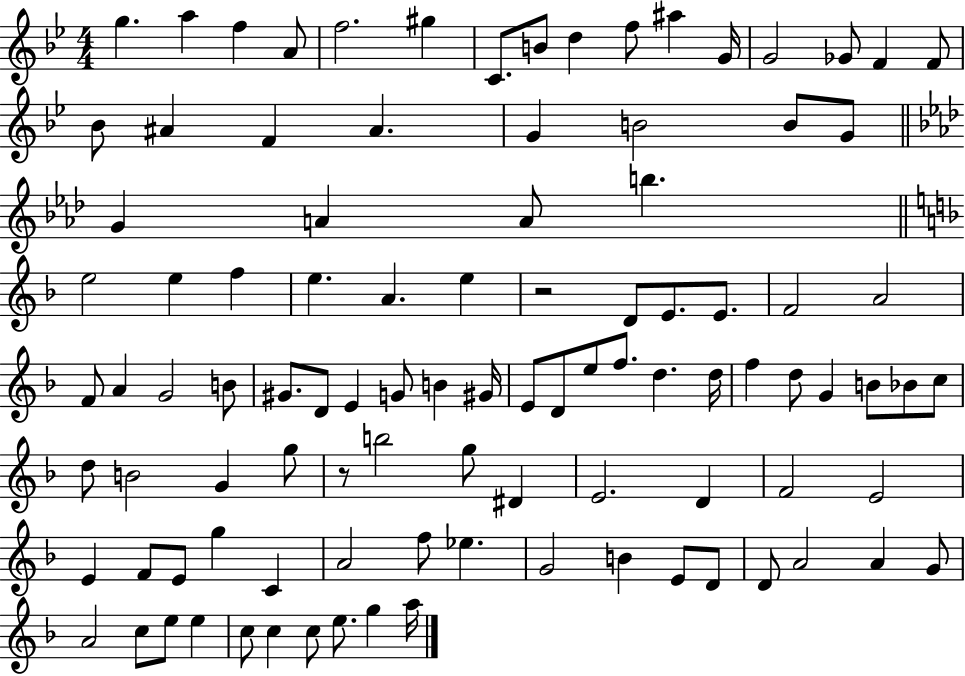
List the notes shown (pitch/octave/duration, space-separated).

G5/q. A5/q F5/q A4/e F5/h. G#5/q C4/e. B4/e D5/q F5/e A#5/q G4/s G4/h Gb4/e F4/q F4/e Bb4/e A#4/q F4/q A#4/q. G4/q B4/h B4/e G4/e G4/q A4/q A4/e B5/q. E5/h E5/q F5/q E5/q. A4/q. E5/q R/h D4/e E4/e. E4/e. F4/h A4/h F4/e A4/q G4/h B4/e G#4/e. D4/e E4/q G4/e B4/q G#4/s E4/e D4/e E5/e F5/e. D5/q. D5/s F5/q D5/e G4/q B4/e Bb4/e C5/e D5/e B4/h G4/q G5/e R/e B5/h G5/e D#4/q E4/h. D4/q F4/h E4/h E4/q F4/e E4/e G5/q C4/q A4/h F5/e Eb5/q. G4/h B4/q E4/e D4/e D4/e A4/h A4/q G4/e A4/h C5/e E5/e E5/q C5/e C5/q C5/e E5/e. G5/q A5/s